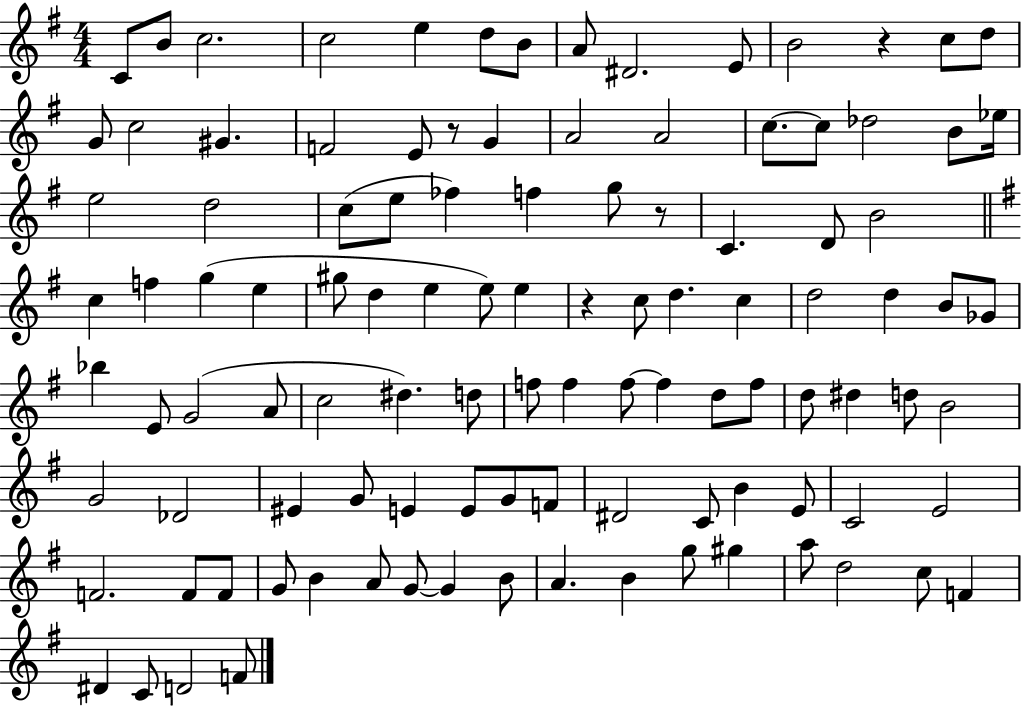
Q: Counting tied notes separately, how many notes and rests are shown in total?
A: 108